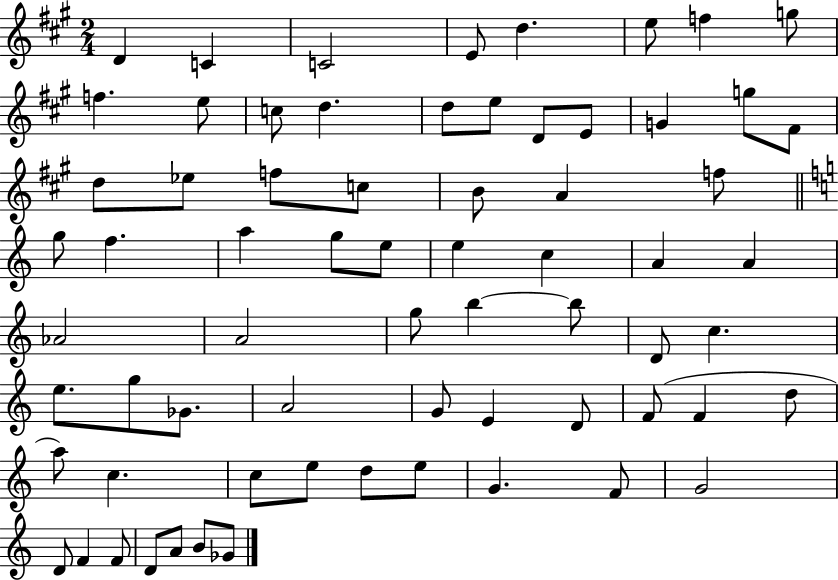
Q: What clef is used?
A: treble